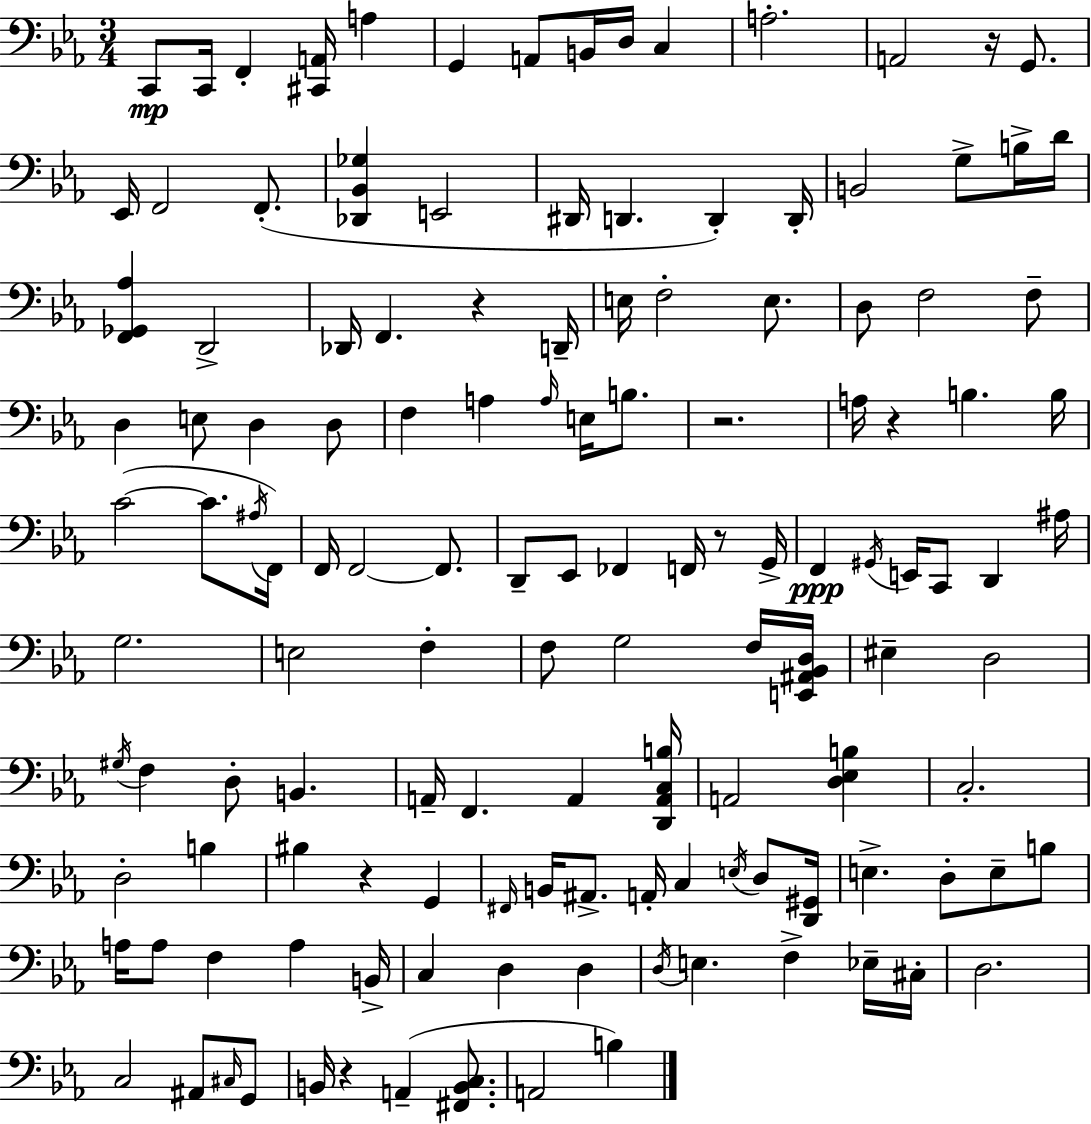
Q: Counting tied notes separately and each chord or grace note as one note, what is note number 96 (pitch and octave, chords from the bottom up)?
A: C3